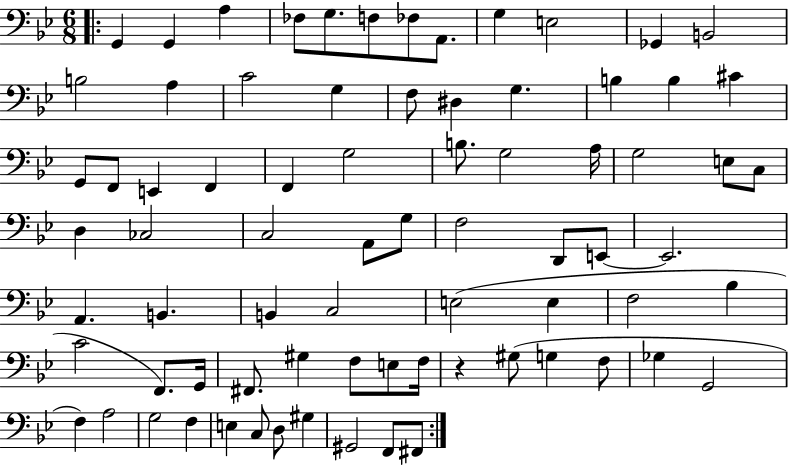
X:1
T:
M:6/8
L:1/8
K:Bb clef=bass
|: G,,2 G,,2 A,2 | _F, G,3/2 =F, _F, A,,3/2 | G,2 =E,4 | _G,,2 =B,,4 |
=B,4 A,2 | C4 G,2 | F, ^D,2 G,3 | =B,2 =B,2 ^C2 |
G,, F,, =E,,2 F,,2 | F,,2 G,4 | =B,3/2 G,4 A,/2 | G,4 =E, C, |
D,2 _C,4 | C,4 A,, G, | F,4 D,, =E,,- | =E,,6 |
A,,3 =B,,3 | =B,,2 C,4 | (=E,4 =E,2 | F,4 B,2 |
C4 F,,3/2) G,,/2 | ^F,,3/2 ^G,2 =F, =E, =F,/2 | z2 (^G, =G,2 F, | _G,2 =G,,4 |
F,2) A,4 | G,4 F,2 | =E,2 C, D, ^G,2 | ^G,,4 F,, ^F,, :|